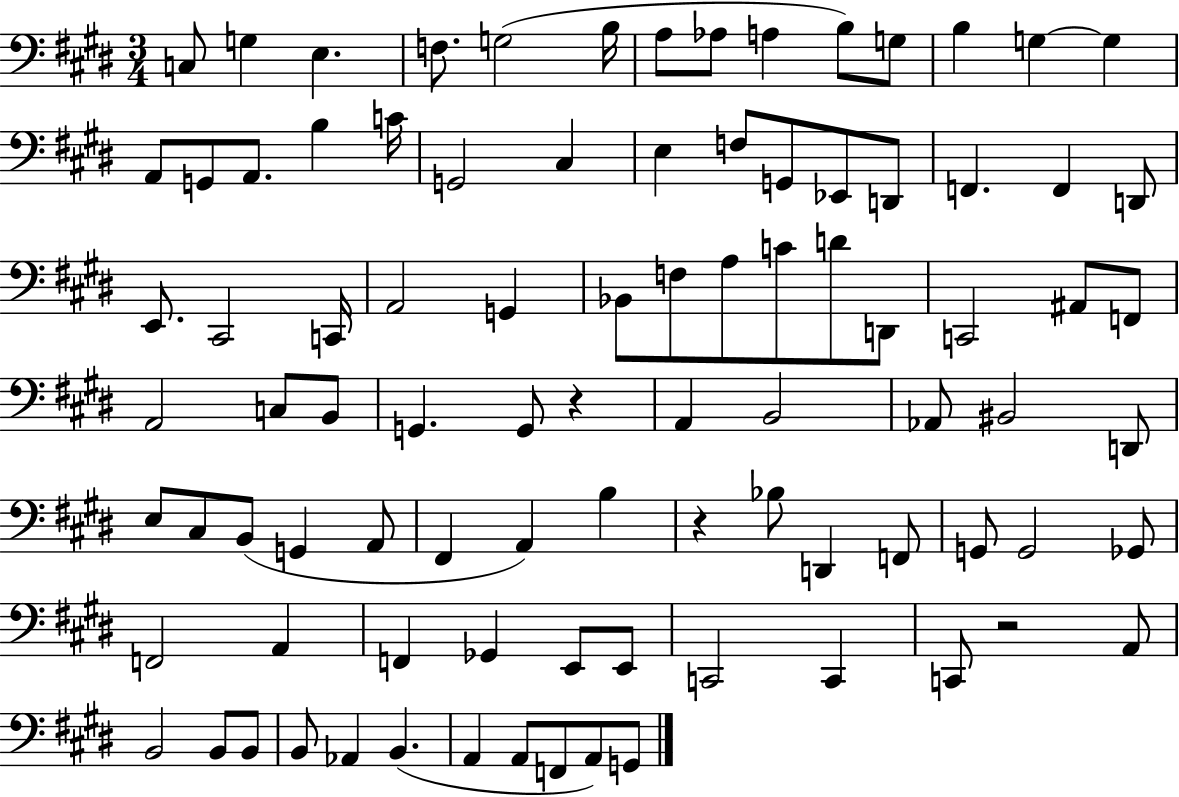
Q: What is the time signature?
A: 3/4